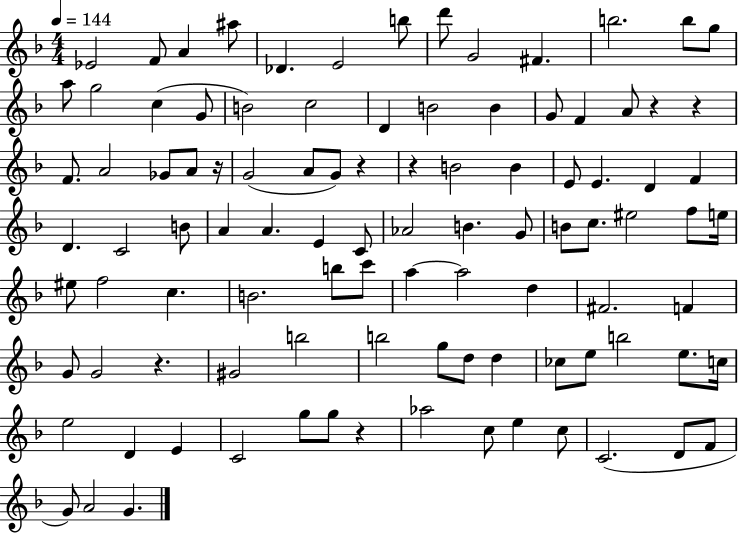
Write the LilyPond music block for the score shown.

{
  \clef treble
  \numericTimeSignature
  \time 4/4
  \key f \major
  \tempo 4 = 144
  ees'2 f'8 a'4 ais''8 | des'4. e'2 b''8 | d'''8 g'2 fis'4. | b''2. b''8 g''8 | \break a''8 g''2 c''4( g'8 | b'2) c''2 | d'4 b'2 b'4 | g'8 f'4 a'8 r4 r4 | \break f'8. a'2 ges'8 a'8 r16 | g'2( a'8 g'8) r4 | r4 b'2 b'4 | e'8 e'4. d'4 f'4 | \break d'4. c'2 b'8 | a'4 a'4. e'4 c'8 | aes'2 b'4. g'8 | b'8 c''8. eis''2 f''8 e''16 | \break eis''8 f''2 c''4. | b'2. b''8 c'''8 | a''4~ a''2 d''4 | fis'2. f'4 | \break g'8 g'2 r4. | gis'2 b''2 | b''2 g''8 d''8 d''4 | ces''8 e''8 b''2 e''8. c''16 | \break e''2 d'4 e'4 | c'2 g''8 g''8 r4 | aes''2 c''8 e''4 c''8 | c'2.( d'8 f'8 | \break g'8) a'2 g'4. | \bar "|."
}